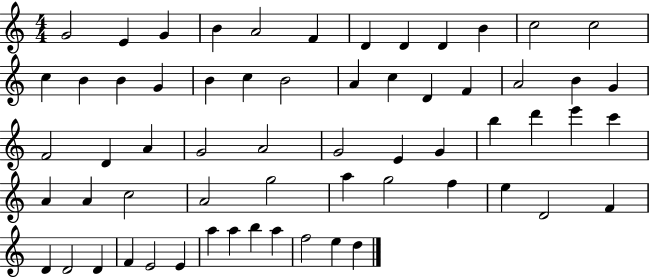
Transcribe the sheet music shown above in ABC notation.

X:1
T:
M:4/4
L:1/8
K:C
G4 E2 G2 | B2 A4 F2 | D2 D2 D2 B2 | c4 c4 |
c2 B2 B2 G2 | B2 c2 B4 | A2 c2 D2 F2 | A4 B2 G2 |
F4 D2 A2 | G4 A4 | G4 E2 G2 | b2 d'2 e'2 c'2 |
A2 A2 c4 | A4 g4 | a2 g4 f2 | e2 D4 F2 |
D2 D4 D2 | F2 E4 E2 | a2 a2 b2 a2 | f4 e2 d2 |]